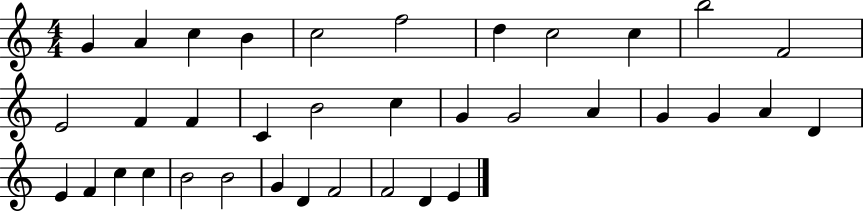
X:1
T:
M:4/4
L:1/8
K:C
G2 A2 c2 B2 | c4 f4 | d2 c4 c2 | b4 F4 |
E4 F2 F2 | C2 B4 c2 | G2 G4 A2 | G2 G2 A2 D2 |
E2 F2 c2 c2 | B4 B4 | G2 D2 F4 | F4 D2 E2 |]